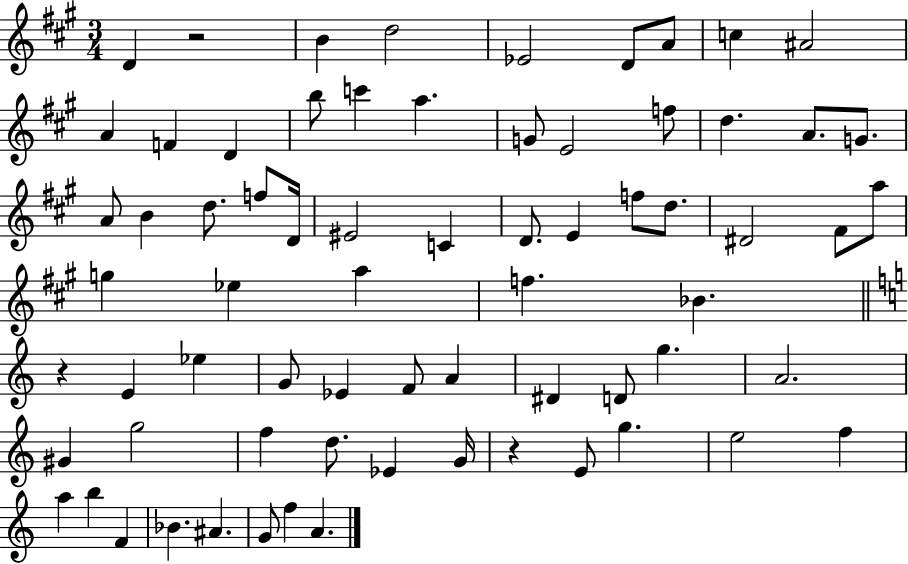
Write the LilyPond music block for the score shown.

{
  \clef treble
  \numericTimeSignature
  \time 3/4
  \key a \major
  d'4 r2 | b'4 d''2 | ees'2 d'8 a'8 | c''4 ais'2 | \break a'4 f'4 d'4 | b''8 c'''4 a''4. | g'8 e'2 f''8 | d''4. a'8. g'8. | \break a'8 b'4 d''8. f''8 d'16 | eis'2 c'4 | d'8. e'4 f''8 d''8. | dis'2 fis'8 a''8 | \break g''4 ees''4 a''4 | f''4. bes'4. | \bar "||" \break \key c \major r4 e'4 ees''4 | g'8 ees'4 f'8 a'4 | dis'4 d'8 g''4. | a'2. | \break gis'4 g''2 | f''4 d''8. ees'4 g'16 | r4 e'8 g''4. | e''2 f''4 | \break a''4 b''4 f'4 | bes'4. ais'4. | g'8 f''4 a'4. | \bar "|."
}